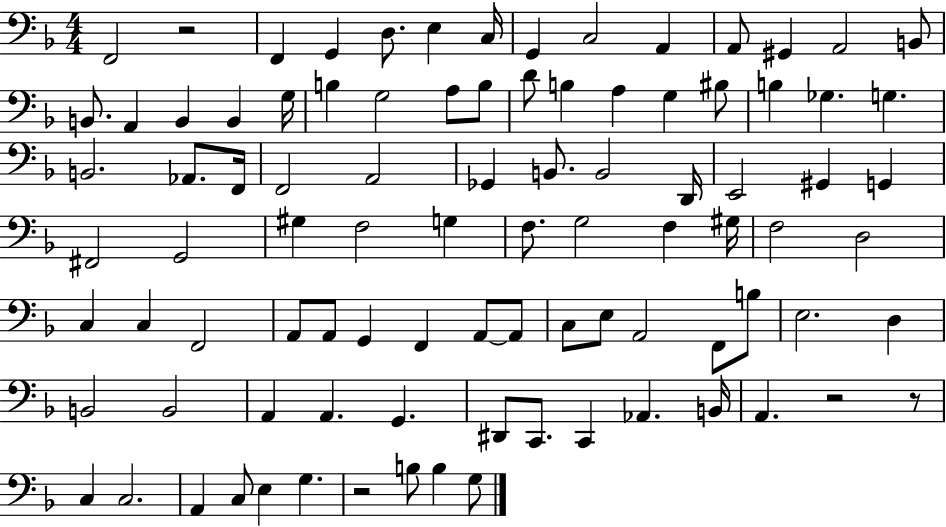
F2/h R/h F2/q G2/q D3/e. E3/q C3/s G2/q C3/h A2/q A2/e G#2/q A2/h B2/e B2/e. A2/q B2/q B2/q G3/s B3/q G3/h A3/e B3/e D4/e B3/q A3/q G3/q B#3/e B3/q Gb3/q. G3/q. B2/h. Ab2/e. F2/s F2/h A2/h Gb2/q B2/e. B2/h D2/s E2/h G#2/q G2/q F#2/h G2/h G#3/q F3/h G3/q F3/e. G3/h F3/q G#3/s F3/h D3/h C3/q C3/q F2/h A2/e A2/e G2/q F2/q A2/e A2/e C3/e E3/e A2/h F2/e B3/e E3/h. D3/q B2/h B2/h A2/q A2/q. G2/q. D#2/e C2/e. C2/q Ab2/q. B2/s A2/q. R/h R/e C3/q C3/h. A2/q C3/e E3/q G3/q. R/h B3/e B3/q G3/e